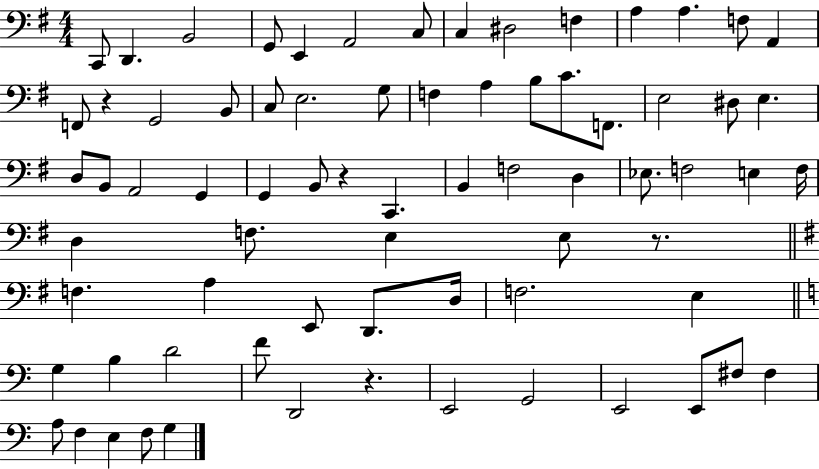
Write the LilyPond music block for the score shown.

{
  \clef bass
  \numericTimeSignature
  \time 4/4
  \key g \major
  c,8 d,4. b,2 | g,8 e,4 a,2 c8 | c4 dis2 f4 | a4 a4. f8 a,4 | \break f,8 r4 g,2 b,8 | c8 e2. g8 | f4 a4 b8 c'8. f,8. | e2 dis8 e4. | \break d8 b,8 a,2 g,4 | g,4 b,8 r4 c,4. | b,4 f2 d4 | ees8. f2 e4 f16 | \break d4 f8. e4 e8 r8. | \bar "||" \break \key g \major f4. a4 e,8 d,8. d16 | f2. e4 | \bar "||" \break \key c \major g4 b4 d'2 | f'8 d,2 r4. | e,2 g,2 | e,2 e,8 fis8 fis4 | \break a8 f4 e4 f8 g4 | \bar "|."
}